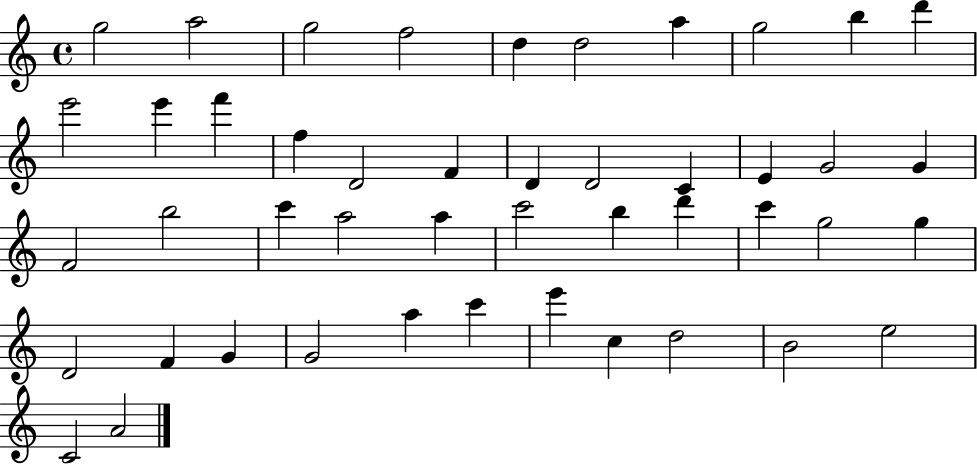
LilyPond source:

{
  \clef treble
  \time 4/4
  \defaultTimeSignature
  \key c \major
  g''2 a''2 | g''2 f''2 | d''4 d''2 a''4 | g''2 b''4 d'''4 | \break e'''2 e'''4 f'''4 | f''4 d'2 f'4 | d'4 d'2 c'4 | e'4 g'2 g'4 | \break f'2 b''2 | c'''4 a''2 a''4 | c'''2 b''4 d'''4 | c'''4 g''2 g''4 | \break d'2 f'4 g'4 | g'2 a''4 c'''4 | e'''4 c''4 d''2 | b'2 e''2 | \break c'2 a'2 | \bar "|."
}